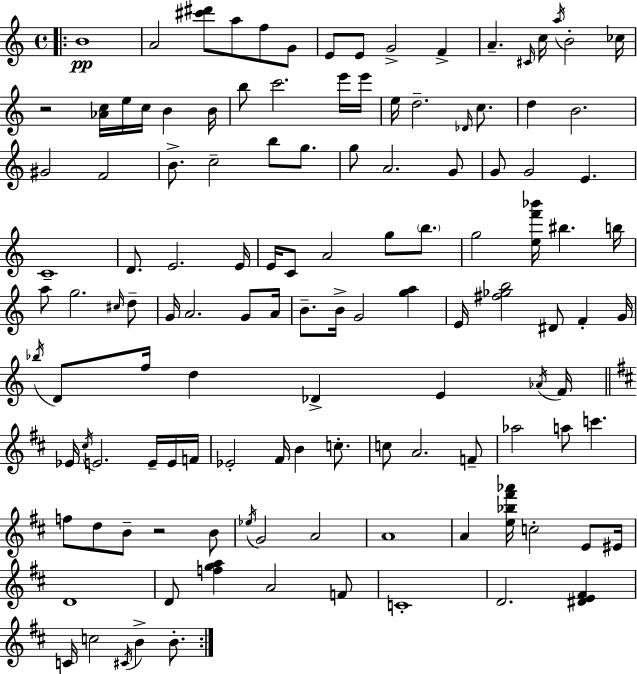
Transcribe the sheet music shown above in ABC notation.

X:1
T:
M:C
L:1/8
K:C
|: !pp!B8 | A4 [^c'^d'] a f G | E E !accent!G4 !accent!F2 | !tenuto!A3 {^C/2} =c/2 {/a/2} .B4 _c/2 |
z4 [_Ac]/2 e/2 c/2 B2 B/2 | b c'6 e'/2 e'/2 | e/2 !tenuto!d6 {_D/2} c3/2 | d2 B6 |
^G4 F4 | !accent!B3/2 !tenuto!c4 b g3/2 | g A6 G | G G4 E3 |
!tenuto!C8 | D3/2 E6 E/2 | E/2 C A4 g b3/2 | g4 [ef'_b']/2 ^b3 =b/2 |
a g6 {^c/2} !tenuto!d | G/2 A6 G A/2 | !tenuto!B3/2 !accent!B/2 G4 [ga]2 | E/2 [^f_gb]4 ^D .=F2 =G/2 |
{/_b/2} D f/2 d2 !accent!_D2 E2 {/_A/2} F/2 ||
K:D
_E/2 {/c/2} =E6 !tenuto!=E/2 =E/2 =F/2 | ._E4 F/2 B2 .=c3/2 | =c A6 !tenuto!=F | _a4 =a =c'3 |
=f d !tenuto!B z4 B | {/_e/2} G4 A4 | A8 | A2 [e_bf'_a']/2 .=c4 E ^E/2 |
D8 | D [=fga]2 A4 =F | .=C8 | D6 [^DEF]2 |
=C/2 =c4 {/^C/2} !accent!B2 .B3/2 :|